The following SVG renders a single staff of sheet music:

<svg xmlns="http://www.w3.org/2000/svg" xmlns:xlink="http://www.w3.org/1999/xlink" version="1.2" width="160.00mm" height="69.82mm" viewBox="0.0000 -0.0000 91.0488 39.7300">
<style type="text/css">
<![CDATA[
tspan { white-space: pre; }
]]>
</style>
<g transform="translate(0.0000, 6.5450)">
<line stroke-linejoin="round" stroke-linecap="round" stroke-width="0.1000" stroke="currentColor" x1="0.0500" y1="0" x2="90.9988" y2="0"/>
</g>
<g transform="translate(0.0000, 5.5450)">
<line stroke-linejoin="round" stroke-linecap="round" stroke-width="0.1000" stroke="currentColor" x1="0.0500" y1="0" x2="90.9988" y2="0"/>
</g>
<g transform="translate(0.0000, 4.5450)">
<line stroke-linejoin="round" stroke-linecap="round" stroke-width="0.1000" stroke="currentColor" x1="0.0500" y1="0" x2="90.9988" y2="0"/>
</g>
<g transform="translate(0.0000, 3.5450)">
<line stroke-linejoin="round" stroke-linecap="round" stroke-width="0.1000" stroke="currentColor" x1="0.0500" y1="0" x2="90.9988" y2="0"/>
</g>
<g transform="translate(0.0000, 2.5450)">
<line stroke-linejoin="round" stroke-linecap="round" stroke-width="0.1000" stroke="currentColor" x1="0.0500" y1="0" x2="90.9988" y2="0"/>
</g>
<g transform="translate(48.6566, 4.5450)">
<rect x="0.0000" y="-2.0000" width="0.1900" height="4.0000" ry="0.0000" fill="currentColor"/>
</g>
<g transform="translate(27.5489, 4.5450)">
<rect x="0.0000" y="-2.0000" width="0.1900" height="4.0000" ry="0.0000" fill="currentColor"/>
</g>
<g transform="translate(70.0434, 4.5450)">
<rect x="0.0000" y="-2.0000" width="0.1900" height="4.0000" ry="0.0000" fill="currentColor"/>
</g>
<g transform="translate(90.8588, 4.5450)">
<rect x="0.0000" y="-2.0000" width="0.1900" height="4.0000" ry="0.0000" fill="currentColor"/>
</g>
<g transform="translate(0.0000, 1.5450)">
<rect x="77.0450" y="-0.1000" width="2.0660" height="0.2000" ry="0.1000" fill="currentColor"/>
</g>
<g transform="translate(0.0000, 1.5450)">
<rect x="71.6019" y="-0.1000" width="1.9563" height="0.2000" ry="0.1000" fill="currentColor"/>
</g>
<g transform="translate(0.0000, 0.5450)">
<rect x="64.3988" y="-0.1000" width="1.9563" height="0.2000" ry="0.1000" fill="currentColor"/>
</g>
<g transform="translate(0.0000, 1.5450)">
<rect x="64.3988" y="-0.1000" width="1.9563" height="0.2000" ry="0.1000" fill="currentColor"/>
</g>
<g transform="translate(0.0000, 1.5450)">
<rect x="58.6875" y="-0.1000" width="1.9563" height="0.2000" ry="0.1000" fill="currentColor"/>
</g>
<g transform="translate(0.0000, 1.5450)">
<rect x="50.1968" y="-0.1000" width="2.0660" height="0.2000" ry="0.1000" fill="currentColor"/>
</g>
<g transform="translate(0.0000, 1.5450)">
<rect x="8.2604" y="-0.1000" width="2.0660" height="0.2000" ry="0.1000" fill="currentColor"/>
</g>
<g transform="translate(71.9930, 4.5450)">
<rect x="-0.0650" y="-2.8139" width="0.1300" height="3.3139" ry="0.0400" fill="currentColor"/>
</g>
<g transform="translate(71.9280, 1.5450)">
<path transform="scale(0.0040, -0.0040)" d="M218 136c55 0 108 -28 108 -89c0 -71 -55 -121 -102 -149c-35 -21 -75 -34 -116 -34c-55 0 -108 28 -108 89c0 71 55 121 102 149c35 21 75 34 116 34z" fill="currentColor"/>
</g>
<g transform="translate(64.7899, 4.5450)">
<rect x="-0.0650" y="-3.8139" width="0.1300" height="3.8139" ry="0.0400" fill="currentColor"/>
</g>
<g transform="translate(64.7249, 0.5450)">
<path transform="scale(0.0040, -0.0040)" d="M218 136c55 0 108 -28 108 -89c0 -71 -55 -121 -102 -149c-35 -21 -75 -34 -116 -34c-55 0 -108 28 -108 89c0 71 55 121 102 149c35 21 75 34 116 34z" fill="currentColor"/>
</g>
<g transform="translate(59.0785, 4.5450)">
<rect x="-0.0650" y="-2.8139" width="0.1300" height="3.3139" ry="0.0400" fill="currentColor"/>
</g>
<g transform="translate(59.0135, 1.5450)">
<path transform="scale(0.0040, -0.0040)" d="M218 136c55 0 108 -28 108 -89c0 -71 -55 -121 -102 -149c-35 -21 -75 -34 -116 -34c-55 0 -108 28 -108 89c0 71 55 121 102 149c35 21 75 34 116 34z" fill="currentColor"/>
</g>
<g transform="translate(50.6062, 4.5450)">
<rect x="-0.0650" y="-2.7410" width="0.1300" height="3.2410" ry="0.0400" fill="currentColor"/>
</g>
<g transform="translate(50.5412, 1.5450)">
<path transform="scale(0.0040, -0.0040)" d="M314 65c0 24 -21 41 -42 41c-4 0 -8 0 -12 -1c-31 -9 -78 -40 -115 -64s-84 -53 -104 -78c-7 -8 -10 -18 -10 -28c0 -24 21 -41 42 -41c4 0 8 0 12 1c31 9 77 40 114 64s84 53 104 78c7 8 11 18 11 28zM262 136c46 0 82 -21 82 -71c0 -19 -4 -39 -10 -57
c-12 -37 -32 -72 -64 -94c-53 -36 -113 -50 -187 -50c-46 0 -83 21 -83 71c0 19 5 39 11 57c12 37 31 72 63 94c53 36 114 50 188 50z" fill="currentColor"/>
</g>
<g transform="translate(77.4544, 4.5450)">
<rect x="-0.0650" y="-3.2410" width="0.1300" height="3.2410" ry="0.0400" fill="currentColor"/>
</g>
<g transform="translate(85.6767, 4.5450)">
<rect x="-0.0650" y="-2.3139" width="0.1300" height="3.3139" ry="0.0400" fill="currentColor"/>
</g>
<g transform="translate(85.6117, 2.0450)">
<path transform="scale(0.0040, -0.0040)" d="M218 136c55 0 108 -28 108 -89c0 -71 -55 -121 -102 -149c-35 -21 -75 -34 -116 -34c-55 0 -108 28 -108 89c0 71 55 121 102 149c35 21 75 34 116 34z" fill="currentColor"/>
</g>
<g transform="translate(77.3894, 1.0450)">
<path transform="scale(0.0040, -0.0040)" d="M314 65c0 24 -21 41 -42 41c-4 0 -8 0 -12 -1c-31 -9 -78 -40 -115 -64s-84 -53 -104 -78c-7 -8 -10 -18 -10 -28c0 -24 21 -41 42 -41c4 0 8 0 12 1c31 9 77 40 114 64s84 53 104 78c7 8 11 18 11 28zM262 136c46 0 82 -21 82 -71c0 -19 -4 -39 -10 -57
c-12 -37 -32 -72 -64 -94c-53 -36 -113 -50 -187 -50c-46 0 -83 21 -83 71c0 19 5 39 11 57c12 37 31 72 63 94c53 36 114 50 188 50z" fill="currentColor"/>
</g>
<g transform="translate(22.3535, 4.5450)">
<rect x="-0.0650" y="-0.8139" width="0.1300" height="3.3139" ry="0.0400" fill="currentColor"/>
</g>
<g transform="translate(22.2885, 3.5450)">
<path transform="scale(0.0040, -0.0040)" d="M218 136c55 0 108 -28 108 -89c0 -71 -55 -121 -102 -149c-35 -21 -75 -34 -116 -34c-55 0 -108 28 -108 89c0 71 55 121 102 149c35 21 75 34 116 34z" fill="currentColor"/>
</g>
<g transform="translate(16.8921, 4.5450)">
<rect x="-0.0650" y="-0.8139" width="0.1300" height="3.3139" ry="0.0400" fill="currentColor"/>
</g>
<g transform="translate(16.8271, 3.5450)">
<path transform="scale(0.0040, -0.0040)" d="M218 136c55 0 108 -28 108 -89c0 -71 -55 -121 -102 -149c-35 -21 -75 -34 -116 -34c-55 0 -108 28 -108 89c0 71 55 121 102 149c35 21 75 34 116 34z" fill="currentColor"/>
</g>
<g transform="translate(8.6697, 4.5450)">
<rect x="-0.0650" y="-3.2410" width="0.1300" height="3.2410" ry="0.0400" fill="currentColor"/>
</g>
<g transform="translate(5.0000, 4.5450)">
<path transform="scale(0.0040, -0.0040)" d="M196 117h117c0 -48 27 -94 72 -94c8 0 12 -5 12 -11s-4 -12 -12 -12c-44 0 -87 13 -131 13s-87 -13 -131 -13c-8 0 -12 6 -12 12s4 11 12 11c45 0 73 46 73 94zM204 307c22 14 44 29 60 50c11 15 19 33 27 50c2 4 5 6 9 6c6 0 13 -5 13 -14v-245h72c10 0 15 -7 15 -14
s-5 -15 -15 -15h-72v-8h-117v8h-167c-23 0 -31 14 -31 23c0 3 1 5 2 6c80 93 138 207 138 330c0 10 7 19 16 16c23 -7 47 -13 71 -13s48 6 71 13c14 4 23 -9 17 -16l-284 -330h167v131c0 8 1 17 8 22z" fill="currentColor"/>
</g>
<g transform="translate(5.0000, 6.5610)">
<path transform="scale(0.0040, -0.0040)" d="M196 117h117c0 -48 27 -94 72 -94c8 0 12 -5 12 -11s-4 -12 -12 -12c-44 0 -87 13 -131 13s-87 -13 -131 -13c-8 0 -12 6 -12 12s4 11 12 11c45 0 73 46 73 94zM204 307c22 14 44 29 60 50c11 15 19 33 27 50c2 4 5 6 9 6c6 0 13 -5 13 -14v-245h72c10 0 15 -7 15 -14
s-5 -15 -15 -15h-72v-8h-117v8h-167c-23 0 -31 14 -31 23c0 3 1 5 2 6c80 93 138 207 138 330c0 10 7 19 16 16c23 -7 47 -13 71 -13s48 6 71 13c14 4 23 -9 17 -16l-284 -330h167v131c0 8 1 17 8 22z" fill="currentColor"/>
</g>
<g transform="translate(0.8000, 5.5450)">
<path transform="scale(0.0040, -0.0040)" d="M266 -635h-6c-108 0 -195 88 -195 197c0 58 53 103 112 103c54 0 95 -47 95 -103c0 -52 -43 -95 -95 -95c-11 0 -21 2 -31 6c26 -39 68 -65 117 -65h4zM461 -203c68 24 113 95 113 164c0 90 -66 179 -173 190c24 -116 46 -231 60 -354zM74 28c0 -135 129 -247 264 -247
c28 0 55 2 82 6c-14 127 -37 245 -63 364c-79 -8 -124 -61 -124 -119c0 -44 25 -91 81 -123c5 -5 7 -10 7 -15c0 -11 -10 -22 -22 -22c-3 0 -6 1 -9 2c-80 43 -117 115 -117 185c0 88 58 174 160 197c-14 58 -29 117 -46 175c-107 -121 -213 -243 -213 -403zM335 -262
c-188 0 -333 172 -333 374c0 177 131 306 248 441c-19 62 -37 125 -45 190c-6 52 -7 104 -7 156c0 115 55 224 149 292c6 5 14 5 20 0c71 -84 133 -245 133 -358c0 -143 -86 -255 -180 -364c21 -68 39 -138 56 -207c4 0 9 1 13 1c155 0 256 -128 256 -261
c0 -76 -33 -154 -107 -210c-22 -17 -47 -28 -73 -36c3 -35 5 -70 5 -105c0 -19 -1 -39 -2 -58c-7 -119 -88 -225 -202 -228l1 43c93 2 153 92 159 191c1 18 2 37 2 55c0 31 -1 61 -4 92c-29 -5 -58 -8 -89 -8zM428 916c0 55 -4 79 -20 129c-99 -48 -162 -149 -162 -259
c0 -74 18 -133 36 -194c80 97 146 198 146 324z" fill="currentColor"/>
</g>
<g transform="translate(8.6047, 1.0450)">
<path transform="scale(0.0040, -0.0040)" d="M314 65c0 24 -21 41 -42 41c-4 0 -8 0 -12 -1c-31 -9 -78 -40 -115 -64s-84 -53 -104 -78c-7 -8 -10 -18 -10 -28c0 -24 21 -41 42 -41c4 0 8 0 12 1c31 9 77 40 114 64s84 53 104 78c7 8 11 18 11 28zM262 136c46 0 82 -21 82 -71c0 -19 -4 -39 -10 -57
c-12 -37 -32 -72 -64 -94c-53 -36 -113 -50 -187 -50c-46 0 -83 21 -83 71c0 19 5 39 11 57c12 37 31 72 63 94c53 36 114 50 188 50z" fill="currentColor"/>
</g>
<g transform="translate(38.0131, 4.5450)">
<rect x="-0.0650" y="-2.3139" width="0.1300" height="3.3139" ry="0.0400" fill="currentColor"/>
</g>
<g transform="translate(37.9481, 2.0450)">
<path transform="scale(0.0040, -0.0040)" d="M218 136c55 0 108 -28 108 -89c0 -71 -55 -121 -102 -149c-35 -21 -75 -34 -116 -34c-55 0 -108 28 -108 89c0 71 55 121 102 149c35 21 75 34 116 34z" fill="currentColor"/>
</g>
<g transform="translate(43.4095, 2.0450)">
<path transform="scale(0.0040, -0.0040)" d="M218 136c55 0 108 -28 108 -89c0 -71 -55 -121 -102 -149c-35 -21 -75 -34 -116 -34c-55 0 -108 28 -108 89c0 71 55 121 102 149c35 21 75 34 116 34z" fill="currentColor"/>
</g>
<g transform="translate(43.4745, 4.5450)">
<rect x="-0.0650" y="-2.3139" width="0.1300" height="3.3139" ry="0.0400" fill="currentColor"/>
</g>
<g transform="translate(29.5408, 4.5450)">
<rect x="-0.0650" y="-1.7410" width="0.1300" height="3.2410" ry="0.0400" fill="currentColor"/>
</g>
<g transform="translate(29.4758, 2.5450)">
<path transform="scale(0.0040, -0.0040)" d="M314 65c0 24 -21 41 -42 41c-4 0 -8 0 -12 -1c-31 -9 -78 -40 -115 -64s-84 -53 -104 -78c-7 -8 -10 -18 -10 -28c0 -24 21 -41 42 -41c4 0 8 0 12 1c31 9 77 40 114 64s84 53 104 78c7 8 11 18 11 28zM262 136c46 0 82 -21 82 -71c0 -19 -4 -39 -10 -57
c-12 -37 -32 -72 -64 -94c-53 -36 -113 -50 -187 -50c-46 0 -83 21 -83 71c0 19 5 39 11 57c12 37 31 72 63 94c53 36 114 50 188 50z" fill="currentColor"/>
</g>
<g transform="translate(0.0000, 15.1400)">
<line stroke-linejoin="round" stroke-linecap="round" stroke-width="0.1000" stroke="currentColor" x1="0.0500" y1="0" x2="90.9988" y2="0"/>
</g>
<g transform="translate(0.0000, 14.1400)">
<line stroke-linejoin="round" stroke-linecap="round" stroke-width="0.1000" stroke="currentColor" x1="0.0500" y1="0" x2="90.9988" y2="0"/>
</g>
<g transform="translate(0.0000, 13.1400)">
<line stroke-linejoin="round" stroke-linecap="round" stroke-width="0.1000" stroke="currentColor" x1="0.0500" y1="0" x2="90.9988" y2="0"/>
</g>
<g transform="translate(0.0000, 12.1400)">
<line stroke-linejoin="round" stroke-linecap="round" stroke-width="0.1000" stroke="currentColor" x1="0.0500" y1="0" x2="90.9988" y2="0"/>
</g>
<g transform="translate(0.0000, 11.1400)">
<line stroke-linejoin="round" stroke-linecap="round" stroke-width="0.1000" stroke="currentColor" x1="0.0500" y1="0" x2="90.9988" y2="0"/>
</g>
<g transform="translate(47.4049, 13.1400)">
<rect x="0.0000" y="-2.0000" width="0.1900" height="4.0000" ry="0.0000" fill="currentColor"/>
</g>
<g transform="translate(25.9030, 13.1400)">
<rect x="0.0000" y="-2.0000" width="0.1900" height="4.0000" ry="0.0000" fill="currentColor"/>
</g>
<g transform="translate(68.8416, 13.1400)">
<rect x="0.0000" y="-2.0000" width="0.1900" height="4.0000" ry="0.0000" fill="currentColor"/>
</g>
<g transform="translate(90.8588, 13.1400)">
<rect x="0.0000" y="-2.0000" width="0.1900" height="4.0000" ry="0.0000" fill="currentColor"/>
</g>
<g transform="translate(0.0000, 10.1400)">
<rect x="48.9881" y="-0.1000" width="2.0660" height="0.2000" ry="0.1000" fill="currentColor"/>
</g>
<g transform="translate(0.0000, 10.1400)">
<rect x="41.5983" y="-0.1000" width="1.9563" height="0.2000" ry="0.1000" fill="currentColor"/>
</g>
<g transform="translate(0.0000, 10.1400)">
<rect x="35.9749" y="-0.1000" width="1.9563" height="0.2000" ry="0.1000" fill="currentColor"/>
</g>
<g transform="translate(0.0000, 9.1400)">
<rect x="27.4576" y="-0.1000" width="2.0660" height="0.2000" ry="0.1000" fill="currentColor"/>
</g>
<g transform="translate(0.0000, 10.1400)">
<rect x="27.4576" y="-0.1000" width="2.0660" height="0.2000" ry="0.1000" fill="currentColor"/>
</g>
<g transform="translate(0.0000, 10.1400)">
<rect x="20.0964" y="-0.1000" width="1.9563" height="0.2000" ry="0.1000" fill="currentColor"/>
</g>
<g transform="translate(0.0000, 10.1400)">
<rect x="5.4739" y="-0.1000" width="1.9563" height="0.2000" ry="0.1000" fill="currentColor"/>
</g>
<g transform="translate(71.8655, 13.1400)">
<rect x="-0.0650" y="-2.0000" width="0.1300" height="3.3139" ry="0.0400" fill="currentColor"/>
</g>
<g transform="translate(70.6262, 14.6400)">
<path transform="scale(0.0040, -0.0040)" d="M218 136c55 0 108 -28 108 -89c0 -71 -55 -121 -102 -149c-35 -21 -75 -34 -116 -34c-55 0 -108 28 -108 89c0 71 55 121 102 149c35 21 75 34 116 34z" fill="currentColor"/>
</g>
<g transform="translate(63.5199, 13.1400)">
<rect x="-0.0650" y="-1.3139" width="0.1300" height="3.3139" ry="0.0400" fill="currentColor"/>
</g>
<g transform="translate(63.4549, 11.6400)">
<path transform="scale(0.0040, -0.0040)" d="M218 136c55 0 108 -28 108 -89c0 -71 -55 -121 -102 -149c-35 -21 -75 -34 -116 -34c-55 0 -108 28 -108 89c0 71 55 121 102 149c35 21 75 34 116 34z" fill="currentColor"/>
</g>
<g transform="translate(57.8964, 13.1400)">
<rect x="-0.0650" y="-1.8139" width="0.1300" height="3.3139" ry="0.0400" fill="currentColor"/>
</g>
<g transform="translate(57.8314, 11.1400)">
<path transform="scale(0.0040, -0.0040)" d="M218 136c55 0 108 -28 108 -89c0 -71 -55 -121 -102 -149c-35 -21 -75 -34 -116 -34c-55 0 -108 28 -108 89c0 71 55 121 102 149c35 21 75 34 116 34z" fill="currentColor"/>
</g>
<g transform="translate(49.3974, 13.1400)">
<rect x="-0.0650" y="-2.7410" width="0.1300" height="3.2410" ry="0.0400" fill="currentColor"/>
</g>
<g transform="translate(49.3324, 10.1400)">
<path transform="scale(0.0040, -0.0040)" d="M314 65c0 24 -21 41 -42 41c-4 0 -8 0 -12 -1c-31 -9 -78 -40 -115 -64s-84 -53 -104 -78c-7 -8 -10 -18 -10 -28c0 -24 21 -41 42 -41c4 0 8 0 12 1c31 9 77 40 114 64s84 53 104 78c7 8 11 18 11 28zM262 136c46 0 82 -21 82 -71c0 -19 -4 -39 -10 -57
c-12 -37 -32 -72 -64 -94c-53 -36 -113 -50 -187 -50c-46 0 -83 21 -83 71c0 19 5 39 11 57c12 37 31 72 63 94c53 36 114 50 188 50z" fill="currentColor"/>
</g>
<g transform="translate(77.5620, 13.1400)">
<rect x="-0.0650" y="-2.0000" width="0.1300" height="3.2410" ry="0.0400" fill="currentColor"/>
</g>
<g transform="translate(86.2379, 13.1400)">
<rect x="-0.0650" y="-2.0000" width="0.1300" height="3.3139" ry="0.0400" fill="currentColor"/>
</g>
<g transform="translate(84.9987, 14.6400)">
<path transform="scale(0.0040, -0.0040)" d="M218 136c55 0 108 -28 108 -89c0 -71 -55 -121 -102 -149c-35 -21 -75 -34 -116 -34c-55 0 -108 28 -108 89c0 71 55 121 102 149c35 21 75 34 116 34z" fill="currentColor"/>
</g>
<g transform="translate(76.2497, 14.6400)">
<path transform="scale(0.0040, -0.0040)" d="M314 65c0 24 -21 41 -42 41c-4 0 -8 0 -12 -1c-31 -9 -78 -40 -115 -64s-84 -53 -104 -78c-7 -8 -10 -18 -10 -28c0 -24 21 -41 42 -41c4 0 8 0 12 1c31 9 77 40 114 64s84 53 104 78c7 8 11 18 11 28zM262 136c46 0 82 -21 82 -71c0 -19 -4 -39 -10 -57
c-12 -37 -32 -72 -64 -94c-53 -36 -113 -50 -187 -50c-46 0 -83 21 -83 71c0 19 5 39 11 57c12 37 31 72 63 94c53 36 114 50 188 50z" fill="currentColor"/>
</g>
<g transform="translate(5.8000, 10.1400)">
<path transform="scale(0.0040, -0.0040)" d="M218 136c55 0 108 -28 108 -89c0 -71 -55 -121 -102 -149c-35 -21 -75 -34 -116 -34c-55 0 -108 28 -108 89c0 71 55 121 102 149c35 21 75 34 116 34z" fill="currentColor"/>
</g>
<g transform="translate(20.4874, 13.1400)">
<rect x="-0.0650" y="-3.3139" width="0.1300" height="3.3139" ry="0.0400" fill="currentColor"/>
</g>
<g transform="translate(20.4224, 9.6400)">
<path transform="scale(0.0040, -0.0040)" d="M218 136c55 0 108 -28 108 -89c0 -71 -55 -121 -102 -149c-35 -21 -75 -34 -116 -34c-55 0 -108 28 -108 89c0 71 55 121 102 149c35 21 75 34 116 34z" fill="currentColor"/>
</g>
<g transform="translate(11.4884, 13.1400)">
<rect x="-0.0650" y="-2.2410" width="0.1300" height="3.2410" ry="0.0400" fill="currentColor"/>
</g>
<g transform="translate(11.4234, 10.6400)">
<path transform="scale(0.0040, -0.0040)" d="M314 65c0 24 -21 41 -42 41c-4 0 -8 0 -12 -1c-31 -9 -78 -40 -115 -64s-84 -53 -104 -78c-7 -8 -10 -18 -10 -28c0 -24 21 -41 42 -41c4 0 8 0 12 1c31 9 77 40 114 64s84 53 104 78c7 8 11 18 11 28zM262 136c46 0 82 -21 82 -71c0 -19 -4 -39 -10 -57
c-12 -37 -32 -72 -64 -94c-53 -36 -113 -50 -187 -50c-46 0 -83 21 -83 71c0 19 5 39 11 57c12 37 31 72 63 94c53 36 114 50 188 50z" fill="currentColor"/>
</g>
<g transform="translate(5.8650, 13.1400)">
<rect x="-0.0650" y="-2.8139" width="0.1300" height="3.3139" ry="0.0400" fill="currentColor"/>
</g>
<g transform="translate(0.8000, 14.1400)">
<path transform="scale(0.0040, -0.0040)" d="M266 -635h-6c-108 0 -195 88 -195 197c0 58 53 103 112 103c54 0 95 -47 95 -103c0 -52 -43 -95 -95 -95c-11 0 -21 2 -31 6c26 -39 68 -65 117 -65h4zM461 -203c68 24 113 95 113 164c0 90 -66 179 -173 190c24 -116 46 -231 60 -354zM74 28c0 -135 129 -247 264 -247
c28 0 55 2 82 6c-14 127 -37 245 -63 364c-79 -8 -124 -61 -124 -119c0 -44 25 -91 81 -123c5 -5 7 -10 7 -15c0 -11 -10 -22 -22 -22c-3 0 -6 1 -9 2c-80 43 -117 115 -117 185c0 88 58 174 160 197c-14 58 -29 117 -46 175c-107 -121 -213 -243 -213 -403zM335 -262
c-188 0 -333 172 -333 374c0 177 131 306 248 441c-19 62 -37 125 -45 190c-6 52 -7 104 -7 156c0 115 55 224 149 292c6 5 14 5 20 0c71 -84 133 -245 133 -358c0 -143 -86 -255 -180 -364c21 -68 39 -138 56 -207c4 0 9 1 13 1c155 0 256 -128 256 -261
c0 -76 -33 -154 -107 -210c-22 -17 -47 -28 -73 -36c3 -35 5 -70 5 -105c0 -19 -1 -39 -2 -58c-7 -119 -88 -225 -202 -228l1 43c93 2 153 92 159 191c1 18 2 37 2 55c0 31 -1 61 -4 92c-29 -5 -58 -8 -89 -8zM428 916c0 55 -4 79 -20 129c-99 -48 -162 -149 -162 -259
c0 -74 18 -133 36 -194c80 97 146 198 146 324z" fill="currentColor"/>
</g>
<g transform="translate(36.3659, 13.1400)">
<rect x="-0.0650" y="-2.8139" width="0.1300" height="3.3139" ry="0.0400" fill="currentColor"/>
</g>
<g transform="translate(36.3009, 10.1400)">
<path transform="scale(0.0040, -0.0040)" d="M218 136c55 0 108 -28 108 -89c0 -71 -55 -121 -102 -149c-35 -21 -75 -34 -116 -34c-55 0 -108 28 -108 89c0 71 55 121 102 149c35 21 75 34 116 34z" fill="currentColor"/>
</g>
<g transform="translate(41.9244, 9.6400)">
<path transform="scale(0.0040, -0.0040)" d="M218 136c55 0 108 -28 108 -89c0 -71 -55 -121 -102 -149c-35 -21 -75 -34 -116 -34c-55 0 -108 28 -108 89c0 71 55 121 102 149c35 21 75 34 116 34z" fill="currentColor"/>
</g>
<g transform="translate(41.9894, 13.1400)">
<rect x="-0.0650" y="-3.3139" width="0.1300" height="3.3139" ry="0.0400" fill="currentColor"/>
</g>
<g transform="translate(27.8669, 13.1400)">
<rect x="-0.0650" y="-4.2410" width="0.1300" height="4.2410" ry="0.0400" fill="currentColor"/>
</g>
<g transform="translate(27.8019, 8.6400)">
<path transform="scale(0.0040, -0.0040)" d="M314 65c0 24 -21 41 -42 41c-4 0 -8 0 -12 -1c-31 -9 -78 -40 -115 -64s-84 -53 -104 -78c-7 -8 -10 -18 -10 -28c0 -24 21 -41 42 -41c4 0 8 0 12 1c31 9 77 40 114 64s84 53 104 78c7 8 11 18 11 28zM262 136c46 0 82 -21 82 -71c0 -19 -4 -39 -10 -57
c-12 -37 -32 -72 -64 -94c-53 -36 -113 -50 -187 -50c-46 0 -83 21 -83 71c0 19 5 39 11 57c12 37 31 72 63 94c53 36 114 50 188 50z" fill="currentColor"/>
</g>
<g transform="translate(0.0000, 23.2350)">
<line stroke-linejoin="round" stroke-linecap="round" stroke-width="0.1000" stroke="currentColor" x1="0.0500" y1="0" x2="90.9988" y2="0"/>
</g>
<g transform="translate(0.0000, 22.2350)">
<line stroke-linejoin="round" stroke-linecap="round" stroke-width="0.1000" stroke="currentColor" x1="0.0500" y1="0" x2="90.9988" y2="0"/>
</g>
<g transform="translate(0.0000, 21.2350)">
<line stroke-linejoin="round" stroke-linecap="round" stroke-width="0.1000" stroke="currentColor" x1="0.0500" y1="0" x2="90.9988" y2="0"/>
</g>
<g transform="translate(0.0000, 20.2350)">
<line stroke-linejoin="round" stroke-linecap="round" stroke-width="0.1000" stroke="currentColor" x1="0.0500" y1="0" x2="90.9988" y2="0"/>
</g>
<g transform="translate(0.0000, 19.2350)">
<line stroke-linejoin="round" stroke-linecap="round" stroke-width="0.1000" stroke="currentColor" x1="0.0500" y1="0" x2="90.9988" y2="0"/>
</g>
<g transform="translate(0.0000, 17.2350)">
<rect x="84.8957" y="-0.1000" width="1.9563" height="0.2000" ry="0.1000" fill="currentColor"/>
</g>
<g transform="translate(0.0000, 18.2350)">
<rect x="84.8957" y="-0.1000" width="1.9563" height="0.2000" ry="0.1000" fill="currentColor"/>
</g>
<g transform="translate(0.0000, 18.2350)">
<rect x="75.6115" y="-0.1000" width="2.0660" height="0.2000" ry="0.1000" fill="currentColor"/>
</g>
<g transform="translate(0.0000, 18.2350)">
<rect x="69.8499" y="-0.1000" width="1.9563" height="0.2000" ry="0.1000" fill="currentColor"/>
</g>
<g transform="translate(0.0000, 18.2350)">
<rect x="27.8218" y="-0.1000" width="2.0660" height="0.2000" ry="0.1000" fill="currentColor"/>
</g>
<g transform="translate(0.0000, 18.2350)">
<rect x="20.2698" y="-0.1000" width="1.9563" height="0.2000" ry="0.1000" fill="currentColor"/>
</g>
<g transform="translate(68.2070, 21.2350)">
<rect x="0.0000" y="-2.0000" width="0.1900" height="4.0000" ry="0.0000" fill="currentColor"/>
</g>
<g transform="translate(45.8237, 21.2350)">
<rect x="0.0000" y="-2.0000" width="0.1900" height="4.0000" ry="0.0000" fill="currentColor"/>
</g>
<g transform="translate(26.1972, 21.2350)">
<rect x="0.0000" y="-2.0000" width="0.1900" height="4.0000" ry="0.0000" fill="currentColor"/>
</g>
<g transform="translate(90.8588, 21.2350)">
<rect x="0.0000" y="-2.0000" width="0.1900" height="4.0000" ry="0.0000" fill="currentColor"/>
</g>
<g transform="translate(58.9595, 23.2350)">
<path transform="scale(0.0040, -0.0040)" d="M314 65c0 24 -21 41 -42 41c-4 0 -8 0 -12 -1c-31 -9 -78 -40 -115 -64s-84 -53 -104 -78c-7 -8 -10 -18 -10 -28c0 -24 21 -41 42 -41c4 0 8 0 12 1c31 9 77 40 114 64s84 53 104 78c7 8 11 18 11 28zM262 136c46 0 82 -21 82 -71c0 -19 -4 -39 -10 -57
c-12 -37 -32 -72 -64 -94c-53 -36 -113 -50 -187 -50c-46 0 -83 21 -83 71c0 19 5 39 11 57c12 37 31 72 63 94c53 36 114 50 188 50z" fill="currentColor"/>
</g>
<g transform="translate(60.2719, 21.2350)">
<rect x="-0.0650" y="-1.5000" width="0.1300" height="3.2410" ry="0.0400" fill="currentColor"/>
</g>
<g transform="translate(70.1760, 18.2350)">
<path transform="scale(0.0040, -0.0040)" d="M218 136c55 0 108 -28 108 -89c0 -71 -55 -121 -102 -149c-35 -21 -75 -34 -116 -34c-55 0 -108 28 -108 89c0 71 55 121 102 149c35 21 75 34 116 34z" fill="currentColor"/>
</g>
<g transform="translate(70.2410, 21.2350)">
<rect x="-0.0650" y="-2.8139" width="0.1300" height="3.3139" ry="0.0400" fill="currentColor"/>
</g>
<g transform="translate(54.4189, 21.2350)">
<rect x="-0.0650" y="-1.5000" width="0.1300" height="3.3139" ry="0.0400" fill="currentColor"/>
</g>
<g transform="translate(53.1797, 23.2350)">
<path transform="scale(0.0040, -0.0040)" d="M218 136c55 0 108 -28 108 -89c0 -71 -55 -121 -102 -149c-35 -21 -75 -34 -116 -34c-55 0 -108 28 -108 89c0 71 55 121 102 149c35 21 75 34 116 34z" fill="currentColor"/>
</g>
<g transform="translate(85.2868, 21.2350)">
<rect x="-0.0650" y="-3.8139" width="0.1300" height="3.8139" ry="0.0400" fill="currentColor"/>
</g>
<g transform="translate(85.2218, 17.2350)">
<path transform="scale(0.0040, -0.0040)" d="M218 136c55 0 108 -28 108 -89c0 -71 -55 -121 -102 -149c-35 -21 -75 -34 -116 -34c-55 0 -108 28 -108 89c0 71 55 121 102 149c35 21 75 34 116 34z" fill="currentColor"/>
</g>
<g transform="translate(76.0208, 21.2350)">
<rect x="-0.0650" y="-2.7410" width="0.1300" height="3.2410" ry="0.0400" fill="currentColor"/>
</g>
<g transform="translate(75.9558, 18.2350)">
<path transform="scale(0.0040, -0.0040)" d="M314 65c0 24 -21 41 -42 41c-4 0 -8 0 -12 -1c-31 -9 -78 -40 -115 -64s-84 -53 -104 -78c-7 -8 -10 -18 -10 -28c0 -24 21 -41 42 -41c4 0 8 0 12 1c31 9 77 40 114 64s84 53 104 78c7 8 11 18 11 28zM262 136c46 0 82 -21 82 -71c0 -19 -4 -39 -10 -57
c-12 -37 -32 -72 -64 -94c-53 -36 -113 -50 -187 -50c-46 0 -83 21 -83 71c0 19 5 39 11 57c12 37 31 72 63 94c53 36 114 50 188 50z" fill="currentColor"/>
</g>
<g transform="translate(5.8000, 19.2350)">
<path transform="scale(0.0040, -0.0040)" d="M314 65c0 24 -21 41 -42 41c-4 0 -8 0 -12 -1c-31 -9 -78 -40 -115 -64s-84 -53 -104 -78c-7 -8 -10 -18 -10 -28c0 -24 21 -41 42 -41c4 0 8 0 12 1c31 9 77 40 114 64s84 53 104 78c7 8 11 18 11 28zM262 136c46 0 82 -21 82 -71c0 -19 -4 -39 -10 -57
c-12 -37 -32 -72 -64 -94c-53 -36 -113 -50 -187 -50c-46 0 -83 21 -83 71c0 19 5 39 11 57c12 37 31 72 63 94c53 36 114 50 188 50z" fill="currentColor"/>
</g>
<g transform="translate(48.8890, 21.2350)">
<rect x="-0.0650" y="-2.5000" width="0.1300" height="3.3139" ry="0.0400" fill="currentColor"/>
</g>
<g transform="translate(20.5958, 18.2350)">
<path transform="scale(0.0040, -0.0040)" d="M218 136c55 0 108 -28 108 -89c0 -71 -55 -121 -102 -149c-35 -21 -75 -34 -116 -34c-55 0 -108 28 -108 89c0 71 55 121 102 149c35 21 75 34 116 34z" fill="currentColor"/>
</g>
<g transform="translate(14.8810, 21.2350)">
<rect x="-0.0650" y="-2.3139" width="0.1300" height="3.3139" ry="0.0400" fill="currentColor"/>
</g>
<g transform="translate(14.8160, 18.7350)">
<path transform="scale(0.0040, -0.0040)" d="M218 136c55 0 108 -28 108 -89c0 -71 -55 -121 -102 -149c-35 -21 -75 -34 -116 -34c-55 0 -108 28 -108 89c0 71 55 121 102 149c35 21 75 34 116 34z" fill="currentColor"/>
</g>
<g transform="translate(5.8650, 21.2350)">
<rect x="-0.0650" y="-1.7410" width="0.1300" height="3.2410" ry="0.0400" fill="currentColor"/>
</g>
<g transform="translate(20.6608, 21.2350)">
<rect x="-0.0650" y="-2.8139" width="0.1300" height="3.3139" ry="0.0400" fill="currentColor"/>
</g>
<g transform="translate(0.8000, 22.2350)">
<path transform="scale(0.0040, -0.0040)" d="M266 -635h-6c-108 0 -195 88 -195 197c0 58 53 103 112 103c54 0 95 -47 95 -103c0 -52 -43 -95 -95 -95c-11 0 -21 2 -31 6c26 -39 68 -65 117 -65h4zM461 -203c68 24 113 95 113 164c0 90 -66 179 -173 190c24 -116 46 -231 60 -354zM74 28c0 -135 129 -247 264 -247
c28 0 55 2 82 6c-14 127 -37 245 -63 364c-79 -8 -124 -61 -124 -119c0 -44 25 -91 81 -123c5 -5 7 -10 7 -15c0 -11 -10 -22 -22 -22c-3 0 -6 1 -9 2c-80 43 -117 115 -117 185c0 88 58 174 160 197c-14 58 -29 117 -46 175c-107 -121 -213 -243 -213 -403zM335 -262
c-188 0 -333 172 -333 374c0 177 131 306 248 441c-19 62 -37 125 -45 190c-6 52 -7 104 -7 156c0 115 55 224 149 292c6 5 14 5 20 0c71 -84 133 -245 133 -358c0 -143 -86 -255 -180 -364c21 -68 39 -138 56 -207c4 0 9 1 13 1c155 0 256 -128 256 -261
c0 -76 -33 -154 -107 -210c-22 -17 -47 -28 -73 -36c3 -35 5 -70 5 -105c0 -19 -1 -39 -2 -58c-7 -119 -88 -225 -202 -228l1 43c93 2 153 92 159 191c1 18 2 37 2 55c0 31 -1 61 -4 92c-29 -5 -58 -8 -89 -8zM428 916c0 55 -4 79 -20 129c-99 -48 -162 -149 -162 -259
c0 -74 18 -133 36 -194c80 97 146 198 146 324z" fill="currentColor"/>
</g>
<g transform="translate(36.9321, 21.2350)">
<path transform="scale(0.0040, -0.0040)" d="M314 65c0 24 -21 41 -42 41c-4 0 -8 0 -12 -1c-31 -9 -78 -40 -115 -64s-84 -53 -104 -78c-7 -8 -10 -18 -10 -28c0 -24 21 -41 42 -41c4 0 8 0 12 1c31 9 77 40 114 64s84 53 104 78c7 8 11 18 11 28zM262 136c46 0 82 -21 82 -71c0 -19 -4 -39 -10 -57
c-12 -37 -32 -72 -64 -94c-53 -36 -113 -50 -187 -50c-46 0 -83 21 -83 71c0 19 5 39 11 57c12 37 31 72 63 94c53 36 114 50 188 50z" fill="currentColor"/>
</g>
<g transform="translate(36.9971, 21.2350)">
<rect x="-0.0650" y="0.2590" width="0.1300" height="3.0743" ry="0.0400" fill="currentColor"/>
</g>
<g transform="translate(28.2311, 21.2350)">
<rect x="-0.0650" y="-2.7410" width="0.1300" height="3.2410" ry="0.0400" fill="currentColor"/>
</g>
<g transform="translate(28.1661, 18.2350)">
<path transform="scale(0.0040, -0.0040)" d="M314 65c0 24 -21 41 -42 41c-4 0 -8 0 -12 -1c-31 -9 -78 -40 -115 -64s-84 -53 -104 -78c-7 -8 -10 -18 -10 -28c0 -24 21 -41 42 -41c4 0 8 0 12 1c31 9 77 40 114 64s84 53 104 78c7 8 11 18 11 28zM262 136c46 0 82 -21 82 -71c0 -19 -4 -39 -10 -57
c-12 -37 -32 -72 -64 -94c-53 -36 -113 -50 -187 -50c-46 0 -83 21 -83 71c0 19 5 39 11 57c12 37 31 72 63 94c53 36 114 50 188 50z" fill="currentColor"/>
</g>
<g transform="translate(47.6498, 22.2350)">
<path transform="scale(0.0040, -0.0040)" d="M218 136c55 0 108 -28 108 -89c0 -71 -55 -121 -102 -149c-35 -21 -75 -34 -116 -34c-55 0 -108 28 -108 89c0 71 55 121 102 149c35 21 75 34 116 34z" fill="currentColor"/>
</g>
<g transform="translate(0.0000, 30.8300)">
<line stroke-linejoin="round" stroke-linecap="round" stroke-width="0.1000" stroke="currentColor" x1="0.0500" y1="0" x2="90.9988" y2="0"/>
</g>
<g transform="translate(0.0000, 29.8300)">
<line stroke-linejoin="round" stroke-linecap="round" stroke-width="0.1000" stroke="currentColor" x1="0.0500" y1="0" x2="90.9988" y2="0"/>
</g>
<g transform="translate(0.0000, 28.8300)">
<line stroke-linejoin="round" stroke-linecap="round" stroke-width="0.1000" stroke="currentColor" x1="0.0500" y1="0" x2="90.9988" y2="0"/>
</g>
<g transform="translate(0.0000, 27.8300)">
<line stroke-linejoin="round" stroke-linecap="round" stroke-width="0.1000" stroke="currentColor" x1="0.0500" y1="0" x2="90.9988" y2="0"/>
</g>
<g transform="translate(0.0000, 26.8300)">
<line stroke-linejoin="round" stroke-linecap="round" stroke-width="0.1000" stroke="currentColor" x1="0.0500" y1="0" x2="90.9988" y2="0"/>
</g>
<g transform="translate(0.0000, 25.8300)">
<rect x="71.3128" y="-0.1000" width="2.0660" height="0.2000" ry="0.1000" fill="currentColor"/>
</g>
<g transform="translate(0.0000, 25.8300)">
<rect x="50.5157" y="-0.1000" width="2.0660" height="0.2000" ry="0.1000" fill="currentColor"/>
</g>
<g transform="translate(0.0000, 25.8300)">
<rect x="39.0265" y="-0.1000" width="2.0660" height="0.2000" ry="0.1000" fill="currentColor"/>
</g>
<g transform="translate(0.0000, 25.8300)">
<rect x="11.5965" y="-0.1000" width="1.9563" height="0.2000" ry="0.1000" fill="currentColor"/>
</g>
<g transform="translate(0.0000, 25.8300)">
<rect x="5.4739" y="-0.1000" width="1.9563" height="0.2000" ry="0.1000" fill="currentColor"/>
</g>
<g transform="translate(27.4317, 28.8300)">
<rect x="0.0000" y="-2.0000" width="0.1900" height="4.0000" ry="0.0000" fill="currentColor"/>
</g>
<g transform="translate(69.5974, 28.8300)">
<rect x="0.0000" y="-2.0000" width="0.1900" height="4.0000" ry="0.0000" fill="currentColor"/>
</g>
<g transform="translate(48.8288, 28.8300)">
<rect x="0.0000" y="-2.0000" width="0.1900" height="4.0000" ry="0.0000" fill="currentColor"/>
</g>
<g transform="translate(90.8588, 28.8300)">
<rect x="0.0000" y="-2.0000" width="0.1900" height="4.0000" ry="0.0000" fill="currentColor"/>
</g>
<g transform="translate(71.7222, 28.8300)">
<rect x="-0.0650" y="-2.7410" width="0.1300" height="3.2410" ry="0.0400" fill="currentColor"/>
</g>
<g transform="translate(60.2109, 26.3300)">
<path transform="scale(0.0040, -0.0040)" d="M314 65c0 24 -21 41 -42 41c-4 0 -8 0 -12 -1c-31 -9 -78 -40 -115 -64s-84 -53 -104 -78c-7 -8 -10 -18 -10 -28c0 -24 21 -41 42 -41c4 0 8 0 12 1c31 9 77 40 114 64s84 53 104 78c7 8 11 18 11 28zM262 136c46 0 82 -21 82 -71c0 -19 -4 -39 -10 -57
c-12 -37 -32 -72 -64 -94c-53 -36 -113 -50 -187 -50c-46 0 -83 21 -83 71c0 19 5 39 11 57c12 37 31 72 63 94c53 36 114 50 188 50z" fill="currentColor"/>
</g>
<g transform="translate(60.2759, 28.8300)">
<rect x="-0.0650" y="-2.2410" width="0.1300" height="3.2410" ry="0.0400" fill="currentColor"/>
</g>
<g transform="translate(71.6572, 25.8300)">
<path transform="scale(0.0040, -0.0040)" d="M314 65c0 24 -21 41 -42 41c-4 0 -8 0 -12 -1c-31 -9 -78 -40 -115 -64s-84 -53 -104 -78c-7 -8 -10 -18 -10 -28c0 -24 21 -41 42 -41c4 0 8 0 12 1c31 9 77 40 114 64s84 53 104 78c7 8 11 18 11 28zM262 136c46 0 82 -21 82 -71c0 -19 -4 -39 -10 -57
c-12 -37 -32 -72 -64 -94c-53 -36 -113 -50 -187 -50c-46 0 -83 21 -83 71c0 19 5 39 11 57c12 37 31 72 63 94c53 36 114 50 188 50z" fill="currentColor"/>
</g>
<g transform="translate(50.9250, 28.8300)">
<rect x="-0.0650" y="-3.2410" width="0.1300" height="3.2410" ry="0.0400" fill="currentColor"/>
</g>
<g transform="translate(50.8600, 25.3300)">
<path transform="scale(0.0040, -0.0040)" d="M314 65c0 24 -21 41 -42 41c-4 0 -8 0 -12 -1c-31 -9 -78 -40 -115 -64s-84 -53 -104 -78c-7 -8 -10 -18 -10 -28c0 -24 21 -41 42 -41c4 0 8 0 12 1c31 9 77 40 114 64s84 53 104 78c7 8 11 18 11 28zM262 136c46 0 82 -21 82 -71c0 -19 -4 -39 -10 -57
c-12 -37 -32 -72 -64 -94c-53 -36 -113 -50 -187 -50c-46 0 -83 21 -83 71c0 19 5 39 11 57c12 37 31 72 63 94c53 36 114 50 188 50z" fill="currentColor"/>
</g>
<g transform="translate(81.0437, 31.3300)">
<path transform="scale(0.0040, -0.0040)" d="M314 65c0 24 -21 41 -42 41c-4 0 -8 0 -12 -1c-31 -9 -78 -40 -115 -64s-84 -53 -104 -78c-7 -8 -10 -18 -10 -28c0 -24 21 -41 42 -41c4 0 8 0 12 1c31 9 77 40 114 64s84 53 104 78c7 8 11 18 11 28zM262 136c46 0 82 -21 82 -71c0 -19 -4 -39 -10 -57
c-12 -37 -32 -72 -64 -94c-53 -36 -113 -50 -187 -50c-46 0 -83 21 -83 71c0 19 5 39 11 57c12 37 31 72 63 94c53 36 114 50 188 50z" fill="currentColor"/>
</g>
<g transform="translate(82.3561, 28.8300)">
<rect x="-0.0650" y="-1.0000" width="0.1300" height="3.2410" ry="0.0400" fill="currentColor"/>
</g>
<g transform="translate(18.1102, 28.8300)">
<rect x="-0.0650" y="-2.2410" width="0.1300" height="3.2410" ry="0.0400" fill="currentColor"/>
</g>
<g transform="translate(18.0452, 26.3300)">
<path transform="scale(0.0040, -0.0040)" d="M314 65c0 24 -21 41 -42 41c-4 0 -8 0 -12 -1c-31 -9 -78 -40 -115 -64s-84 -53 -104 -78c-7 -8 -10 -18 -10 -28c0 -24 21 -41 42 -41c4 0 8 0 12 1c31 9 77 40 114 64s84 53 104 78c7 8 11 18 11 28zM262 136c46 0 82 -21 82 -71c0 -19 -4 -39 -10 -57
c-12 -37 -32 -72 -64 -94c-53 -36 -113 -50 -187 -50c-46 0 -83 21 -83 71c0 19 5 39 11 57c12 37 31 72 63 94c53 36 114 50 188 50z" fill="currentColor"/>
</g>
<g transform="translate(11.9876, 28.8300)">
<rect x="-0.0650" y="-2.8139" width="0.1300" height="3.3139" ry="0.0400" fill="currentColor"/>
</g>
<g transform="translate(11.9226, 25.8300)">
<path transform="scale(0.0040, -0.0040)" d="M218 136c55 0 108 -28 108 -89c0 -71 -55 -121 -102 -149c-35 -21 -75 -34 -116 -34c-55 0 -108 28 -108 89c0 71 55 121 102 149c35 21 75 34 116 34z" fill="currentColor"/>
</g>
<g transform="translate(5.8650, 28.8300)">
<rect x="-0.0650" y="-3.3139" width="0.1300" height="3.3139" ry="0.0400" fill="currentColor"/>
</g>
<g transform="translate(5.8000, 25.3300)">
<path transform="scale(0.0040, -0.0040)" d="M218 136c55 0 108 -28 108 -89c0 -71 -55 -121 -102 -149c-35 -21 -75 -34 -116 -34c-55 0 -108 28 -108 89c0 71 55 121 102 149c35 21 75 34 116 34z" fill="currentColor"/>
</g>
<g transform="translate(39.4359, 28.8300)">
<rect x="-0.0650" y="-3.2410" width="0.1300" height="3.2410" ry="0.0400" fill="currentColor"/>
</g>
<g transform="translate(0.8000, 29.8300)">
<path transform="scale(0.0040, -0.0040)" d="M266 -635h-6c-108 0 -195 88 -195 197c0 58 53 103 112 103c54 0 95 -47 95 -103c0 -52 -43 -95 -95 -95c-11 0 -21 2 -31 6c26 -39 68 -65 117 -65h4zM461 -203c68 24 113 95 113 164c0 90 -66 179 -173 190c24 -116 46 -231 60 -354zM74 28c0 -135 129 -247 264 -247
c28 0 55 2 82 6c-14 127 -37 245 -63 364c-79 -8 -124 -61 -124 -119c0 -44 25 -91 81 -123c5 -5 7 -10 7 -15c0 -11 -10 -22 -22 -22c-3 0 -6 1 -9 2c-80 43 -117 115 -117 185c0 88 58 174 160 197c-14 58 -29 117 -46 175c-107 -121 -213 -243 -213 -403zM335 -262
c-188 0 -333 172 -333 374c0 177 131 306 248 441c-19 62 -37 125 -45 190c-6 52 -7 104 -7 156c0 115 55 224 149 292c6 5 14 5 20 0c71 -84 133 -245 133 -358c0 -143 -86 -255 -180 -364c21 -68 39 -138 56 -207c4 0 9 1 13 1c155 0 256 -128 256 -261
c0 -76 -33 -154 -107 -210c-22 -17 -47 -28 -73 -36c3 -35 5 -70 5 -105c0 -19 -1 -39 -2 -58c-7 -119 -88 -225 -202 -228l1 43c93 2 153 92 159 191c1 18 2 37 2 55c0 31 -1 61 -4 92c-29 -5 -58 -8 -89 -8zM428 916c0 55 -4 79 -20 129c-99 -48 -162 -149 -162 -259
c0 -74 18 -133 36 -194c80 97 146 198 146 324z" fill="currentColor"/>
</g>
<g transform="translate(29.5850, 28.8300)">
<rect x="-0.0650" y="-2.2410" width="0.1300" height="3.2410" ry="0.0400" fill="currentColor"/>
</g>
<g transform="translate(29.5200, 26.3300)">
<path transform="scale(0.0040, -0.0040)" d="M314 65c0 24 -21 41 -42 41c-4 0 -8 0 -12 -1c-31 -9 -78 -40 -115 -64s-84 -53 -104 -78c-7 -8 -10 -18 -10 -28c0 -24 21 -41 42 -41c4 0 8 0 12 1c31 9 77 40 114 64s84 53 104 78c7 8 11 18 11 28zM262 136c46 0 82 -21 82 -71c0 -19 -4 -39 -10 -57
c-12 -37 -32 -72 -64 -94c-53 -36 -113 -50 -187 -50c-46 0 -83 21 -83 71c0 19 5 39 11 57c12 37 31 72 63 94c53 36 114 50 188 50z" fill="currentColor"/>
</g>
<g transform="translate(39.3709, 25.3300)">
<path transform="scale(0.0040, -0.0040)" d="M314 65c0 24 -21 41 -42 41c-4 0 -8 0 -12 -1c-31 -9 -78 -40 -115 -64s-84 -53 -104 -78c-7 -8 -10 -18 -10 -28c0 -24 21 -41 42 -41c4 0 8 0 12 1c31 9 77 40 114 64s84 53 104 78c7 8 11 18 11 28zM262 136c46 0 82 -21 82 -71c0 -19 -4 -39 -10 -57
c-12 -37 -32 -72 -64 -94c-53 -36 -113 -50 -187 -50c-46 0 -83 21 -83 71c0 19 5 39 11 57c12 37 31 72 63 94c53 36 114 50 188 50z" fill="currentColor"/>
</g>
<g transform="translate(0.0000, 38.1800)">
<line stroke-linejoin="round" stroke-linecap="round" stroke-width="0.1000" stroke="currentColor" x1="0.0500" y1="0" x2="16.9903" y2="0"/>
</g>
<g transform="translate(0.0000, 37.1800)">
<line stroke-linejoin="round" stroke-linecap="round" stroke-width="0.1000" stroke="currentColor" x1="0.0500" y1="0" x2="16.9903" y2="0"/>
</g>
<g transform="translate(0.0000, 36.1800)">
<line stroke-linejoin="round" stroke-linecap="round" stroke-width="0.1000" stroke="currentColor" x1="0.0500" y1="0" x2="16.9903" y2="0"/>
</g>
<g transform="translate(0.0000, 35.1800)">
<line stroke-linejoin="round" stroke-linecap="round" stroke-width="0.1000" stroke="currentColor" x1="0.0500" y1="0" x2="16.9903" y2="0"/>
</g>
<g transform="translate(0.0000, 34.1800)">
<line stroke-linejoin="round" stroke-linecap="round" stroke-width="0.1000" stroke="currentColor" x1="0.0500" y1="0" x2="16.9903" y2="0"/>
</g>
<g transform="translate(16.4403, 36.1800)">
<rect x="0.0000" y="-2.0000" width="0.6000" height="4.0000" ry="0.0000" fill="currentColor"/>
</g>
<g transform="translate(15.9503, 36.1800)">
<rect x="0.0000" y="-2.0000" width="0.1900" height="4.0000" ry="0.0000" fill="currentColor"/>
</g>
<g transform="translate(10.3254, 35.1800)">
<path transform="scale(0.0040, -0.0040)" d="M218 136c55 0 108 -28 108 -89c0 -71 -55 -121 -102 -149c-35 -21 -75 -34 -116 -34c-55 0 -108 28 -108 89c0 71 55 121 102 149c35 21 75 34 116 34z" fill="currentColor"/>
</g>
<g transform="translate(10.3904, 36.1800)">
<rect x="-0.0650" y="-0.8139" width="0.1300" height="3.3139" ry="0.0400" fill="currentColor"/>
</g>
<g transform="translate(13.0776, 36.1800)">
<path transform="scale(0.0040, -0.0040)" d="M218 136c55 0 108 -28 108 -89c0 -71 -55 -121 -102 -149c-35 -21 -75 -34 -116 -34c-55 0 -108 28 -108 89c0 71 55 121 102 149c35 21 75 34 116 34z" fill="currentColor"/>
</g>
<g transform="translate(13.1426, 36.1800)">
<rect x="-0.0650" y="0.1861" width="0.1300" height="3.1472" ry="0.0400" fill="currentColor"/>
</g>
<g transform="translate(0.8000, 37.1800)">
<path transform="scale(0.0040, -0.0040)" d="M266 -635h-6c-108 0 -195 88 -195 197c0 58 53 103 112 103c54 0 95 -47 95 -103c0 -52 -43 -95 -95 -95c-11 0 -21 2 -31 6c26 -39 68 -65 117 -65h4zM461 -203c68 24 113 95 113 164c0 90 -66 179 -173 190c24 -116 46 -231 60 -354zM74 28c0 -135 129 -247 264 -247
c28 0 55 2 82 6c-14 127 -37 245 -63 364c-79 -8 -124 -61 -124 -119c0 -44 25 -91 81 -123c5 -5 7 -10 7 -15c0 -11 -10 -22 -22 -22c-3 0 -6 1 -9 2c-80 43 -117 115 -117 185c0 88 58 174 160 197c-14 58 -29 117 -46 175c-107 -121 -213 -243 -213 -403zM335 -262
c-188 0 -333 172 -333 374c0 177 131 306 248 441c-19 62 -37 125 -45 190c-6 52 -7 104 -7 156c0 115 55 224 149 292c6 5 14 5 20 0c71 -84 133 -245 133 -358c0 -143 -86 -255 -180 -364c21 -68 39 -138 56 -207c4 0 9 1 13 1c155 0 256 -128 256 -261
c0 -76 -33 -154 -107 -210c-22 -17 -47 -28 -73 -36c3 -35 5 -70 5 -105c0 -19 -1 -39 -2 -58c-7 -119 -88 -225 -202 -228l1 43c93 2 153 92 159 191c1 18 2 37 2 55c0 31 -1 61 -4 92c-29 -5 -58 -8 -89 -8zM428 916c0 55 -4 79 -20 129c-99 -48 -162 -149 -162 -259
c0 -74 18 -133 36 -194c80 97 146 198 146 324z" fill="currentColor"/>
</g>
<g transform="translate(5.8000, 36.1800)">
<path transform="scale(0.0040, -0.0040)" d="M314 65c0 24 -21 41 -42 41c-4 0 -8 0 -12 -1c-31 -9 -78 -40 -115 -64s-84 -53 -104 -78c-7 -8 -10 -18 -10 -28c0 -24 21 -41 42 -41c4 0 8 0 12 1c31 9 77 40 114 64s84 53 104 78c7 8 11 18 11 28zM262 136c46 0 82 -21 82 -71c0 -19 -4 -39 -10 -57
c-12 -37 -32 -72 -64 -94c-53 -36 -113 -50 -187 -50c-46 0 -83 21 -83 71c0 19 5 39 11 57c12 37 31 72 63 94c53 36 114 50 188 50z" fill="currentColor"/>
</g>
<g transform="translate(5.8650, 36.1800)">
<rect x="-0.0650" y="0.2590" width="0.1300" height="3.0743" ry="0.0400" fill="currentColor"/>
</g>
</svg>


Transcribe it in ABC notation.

X:1
T:
M:4/4
L:1/8
K:C
b4 d2 d2 | f4 g2 g2 | a4 a2 c'2 | a2 b4 g2 |
a2 g4 b2 | d'4 a2 b2 | a4 f2 e2 | F2 F4 F2 |
f4 g2 a2 | a4 B4 | G2 E2 E4 | a2 a4 c'2 |
b2 a2 g4 | g4 b4 | b4 g4 | a4 D4 |
B4 d2 B2 |]